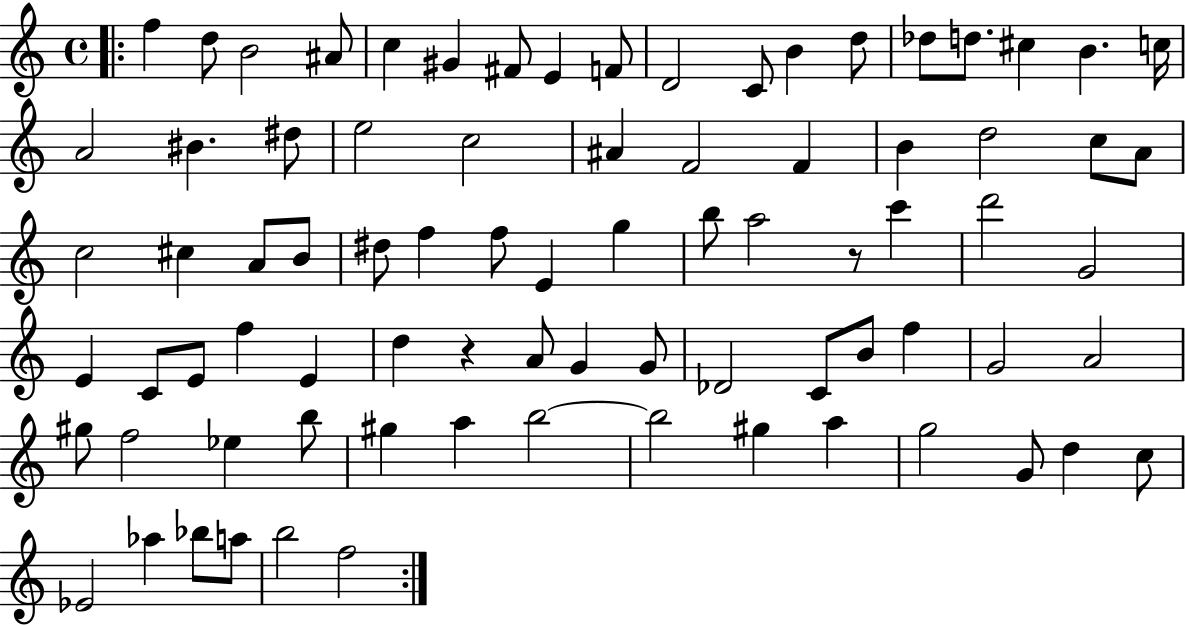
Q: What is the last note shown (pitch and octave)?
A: F5